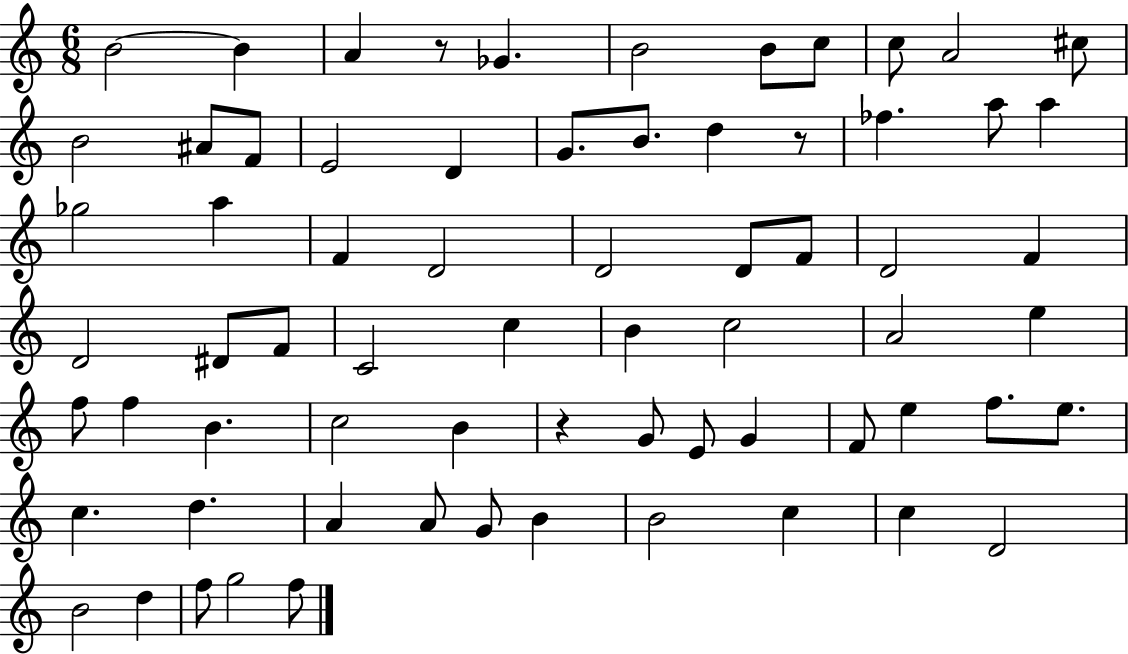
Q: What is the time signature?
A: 6/8